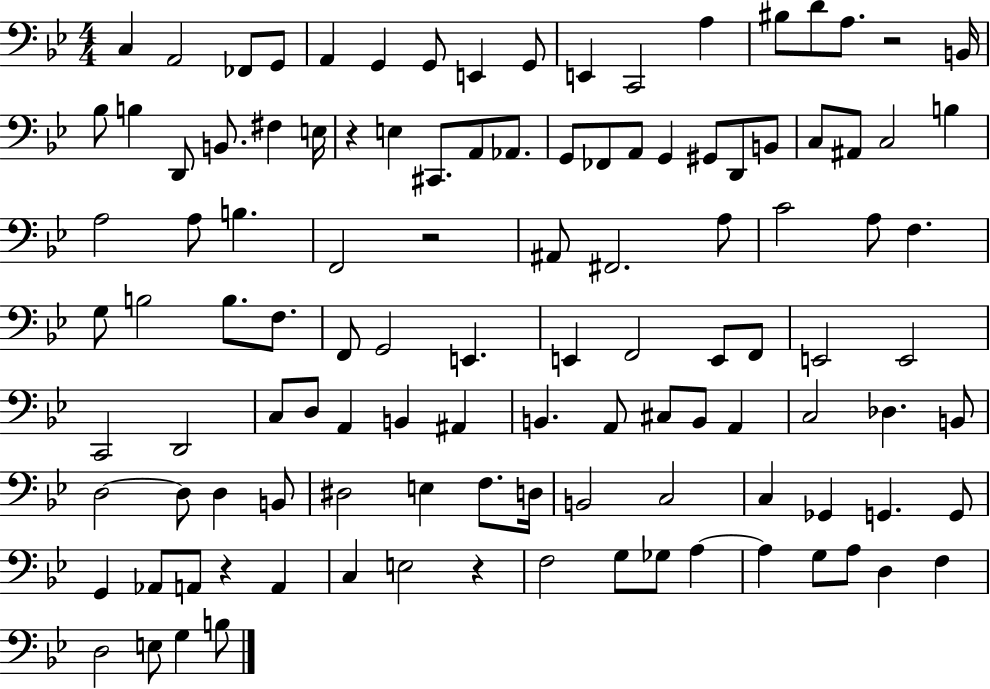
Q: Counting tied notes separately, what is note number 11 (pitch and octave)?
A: C2